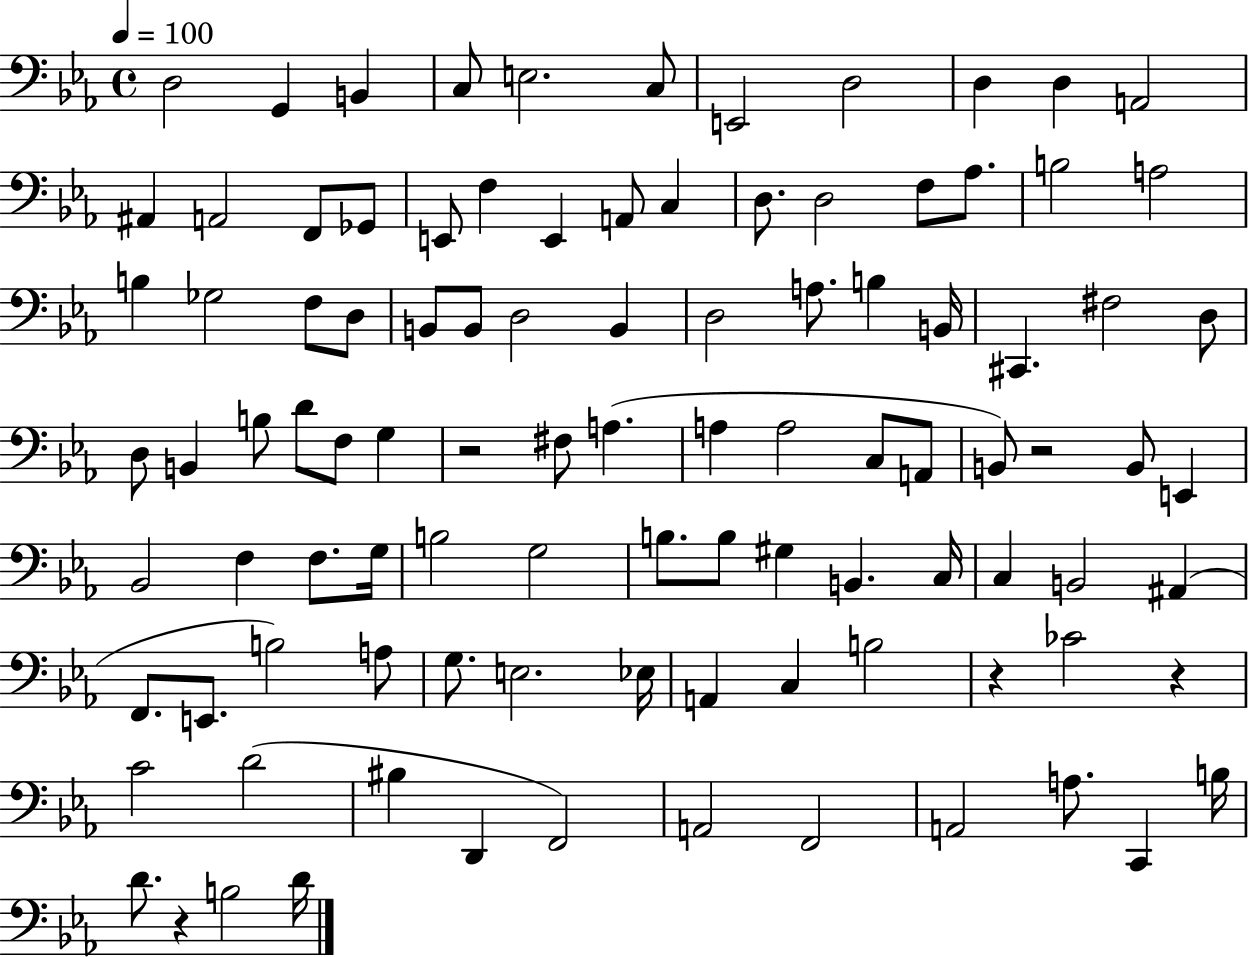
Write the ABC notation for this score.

X:1
T:
M:C
L:1/8
Q:1/4=100
K:Eb clef=bass
D,4 G,,2 =B,,2 | C, =E,6 C, | =E,,4 D,4 | D,2 D,2 =A,,4 |
^A,,2 =A,,4 F,, _G,, | =E,, F,2 =E,,2 =A,, C,2 | D,3/2 D,4 F, A,3/2 | =B,4 =A,4 |
=B,2 _G,4 F, D, | =B,, =B,, D,4 =B,,2 | D,4 =A,3/2 =B,2 =B,,/2 | ^C,,3 ^F,4 D, |
D, =B,,2 =B, D F, G,2 | z4 ^F, (=A,3 | =A,2 =A,4 C, =A,, | =B,,) z4 =B,, =E,,2 |
B,,4 F,2 F,3/2 G,/2 | =B,4 G,4 | =B,3/2 =B, ^G,2 =B,,3 C,/2 | C,2 =B,,4 (^A,,2 |
F,,3/2 =E,,3/2 =B,4) =A, | G,3/2 =E,6 _E,/2 | =A,,2 C,2 =B,4 | z2 _C4 z2 |
C4 (D4 | ^B,2 D,,2 F,,4) | =A,,4 F,,4 | =A,,4 =A,3/2 C,,2 =B,/2 |
D3/2 z2 =B,4 D/2 |]